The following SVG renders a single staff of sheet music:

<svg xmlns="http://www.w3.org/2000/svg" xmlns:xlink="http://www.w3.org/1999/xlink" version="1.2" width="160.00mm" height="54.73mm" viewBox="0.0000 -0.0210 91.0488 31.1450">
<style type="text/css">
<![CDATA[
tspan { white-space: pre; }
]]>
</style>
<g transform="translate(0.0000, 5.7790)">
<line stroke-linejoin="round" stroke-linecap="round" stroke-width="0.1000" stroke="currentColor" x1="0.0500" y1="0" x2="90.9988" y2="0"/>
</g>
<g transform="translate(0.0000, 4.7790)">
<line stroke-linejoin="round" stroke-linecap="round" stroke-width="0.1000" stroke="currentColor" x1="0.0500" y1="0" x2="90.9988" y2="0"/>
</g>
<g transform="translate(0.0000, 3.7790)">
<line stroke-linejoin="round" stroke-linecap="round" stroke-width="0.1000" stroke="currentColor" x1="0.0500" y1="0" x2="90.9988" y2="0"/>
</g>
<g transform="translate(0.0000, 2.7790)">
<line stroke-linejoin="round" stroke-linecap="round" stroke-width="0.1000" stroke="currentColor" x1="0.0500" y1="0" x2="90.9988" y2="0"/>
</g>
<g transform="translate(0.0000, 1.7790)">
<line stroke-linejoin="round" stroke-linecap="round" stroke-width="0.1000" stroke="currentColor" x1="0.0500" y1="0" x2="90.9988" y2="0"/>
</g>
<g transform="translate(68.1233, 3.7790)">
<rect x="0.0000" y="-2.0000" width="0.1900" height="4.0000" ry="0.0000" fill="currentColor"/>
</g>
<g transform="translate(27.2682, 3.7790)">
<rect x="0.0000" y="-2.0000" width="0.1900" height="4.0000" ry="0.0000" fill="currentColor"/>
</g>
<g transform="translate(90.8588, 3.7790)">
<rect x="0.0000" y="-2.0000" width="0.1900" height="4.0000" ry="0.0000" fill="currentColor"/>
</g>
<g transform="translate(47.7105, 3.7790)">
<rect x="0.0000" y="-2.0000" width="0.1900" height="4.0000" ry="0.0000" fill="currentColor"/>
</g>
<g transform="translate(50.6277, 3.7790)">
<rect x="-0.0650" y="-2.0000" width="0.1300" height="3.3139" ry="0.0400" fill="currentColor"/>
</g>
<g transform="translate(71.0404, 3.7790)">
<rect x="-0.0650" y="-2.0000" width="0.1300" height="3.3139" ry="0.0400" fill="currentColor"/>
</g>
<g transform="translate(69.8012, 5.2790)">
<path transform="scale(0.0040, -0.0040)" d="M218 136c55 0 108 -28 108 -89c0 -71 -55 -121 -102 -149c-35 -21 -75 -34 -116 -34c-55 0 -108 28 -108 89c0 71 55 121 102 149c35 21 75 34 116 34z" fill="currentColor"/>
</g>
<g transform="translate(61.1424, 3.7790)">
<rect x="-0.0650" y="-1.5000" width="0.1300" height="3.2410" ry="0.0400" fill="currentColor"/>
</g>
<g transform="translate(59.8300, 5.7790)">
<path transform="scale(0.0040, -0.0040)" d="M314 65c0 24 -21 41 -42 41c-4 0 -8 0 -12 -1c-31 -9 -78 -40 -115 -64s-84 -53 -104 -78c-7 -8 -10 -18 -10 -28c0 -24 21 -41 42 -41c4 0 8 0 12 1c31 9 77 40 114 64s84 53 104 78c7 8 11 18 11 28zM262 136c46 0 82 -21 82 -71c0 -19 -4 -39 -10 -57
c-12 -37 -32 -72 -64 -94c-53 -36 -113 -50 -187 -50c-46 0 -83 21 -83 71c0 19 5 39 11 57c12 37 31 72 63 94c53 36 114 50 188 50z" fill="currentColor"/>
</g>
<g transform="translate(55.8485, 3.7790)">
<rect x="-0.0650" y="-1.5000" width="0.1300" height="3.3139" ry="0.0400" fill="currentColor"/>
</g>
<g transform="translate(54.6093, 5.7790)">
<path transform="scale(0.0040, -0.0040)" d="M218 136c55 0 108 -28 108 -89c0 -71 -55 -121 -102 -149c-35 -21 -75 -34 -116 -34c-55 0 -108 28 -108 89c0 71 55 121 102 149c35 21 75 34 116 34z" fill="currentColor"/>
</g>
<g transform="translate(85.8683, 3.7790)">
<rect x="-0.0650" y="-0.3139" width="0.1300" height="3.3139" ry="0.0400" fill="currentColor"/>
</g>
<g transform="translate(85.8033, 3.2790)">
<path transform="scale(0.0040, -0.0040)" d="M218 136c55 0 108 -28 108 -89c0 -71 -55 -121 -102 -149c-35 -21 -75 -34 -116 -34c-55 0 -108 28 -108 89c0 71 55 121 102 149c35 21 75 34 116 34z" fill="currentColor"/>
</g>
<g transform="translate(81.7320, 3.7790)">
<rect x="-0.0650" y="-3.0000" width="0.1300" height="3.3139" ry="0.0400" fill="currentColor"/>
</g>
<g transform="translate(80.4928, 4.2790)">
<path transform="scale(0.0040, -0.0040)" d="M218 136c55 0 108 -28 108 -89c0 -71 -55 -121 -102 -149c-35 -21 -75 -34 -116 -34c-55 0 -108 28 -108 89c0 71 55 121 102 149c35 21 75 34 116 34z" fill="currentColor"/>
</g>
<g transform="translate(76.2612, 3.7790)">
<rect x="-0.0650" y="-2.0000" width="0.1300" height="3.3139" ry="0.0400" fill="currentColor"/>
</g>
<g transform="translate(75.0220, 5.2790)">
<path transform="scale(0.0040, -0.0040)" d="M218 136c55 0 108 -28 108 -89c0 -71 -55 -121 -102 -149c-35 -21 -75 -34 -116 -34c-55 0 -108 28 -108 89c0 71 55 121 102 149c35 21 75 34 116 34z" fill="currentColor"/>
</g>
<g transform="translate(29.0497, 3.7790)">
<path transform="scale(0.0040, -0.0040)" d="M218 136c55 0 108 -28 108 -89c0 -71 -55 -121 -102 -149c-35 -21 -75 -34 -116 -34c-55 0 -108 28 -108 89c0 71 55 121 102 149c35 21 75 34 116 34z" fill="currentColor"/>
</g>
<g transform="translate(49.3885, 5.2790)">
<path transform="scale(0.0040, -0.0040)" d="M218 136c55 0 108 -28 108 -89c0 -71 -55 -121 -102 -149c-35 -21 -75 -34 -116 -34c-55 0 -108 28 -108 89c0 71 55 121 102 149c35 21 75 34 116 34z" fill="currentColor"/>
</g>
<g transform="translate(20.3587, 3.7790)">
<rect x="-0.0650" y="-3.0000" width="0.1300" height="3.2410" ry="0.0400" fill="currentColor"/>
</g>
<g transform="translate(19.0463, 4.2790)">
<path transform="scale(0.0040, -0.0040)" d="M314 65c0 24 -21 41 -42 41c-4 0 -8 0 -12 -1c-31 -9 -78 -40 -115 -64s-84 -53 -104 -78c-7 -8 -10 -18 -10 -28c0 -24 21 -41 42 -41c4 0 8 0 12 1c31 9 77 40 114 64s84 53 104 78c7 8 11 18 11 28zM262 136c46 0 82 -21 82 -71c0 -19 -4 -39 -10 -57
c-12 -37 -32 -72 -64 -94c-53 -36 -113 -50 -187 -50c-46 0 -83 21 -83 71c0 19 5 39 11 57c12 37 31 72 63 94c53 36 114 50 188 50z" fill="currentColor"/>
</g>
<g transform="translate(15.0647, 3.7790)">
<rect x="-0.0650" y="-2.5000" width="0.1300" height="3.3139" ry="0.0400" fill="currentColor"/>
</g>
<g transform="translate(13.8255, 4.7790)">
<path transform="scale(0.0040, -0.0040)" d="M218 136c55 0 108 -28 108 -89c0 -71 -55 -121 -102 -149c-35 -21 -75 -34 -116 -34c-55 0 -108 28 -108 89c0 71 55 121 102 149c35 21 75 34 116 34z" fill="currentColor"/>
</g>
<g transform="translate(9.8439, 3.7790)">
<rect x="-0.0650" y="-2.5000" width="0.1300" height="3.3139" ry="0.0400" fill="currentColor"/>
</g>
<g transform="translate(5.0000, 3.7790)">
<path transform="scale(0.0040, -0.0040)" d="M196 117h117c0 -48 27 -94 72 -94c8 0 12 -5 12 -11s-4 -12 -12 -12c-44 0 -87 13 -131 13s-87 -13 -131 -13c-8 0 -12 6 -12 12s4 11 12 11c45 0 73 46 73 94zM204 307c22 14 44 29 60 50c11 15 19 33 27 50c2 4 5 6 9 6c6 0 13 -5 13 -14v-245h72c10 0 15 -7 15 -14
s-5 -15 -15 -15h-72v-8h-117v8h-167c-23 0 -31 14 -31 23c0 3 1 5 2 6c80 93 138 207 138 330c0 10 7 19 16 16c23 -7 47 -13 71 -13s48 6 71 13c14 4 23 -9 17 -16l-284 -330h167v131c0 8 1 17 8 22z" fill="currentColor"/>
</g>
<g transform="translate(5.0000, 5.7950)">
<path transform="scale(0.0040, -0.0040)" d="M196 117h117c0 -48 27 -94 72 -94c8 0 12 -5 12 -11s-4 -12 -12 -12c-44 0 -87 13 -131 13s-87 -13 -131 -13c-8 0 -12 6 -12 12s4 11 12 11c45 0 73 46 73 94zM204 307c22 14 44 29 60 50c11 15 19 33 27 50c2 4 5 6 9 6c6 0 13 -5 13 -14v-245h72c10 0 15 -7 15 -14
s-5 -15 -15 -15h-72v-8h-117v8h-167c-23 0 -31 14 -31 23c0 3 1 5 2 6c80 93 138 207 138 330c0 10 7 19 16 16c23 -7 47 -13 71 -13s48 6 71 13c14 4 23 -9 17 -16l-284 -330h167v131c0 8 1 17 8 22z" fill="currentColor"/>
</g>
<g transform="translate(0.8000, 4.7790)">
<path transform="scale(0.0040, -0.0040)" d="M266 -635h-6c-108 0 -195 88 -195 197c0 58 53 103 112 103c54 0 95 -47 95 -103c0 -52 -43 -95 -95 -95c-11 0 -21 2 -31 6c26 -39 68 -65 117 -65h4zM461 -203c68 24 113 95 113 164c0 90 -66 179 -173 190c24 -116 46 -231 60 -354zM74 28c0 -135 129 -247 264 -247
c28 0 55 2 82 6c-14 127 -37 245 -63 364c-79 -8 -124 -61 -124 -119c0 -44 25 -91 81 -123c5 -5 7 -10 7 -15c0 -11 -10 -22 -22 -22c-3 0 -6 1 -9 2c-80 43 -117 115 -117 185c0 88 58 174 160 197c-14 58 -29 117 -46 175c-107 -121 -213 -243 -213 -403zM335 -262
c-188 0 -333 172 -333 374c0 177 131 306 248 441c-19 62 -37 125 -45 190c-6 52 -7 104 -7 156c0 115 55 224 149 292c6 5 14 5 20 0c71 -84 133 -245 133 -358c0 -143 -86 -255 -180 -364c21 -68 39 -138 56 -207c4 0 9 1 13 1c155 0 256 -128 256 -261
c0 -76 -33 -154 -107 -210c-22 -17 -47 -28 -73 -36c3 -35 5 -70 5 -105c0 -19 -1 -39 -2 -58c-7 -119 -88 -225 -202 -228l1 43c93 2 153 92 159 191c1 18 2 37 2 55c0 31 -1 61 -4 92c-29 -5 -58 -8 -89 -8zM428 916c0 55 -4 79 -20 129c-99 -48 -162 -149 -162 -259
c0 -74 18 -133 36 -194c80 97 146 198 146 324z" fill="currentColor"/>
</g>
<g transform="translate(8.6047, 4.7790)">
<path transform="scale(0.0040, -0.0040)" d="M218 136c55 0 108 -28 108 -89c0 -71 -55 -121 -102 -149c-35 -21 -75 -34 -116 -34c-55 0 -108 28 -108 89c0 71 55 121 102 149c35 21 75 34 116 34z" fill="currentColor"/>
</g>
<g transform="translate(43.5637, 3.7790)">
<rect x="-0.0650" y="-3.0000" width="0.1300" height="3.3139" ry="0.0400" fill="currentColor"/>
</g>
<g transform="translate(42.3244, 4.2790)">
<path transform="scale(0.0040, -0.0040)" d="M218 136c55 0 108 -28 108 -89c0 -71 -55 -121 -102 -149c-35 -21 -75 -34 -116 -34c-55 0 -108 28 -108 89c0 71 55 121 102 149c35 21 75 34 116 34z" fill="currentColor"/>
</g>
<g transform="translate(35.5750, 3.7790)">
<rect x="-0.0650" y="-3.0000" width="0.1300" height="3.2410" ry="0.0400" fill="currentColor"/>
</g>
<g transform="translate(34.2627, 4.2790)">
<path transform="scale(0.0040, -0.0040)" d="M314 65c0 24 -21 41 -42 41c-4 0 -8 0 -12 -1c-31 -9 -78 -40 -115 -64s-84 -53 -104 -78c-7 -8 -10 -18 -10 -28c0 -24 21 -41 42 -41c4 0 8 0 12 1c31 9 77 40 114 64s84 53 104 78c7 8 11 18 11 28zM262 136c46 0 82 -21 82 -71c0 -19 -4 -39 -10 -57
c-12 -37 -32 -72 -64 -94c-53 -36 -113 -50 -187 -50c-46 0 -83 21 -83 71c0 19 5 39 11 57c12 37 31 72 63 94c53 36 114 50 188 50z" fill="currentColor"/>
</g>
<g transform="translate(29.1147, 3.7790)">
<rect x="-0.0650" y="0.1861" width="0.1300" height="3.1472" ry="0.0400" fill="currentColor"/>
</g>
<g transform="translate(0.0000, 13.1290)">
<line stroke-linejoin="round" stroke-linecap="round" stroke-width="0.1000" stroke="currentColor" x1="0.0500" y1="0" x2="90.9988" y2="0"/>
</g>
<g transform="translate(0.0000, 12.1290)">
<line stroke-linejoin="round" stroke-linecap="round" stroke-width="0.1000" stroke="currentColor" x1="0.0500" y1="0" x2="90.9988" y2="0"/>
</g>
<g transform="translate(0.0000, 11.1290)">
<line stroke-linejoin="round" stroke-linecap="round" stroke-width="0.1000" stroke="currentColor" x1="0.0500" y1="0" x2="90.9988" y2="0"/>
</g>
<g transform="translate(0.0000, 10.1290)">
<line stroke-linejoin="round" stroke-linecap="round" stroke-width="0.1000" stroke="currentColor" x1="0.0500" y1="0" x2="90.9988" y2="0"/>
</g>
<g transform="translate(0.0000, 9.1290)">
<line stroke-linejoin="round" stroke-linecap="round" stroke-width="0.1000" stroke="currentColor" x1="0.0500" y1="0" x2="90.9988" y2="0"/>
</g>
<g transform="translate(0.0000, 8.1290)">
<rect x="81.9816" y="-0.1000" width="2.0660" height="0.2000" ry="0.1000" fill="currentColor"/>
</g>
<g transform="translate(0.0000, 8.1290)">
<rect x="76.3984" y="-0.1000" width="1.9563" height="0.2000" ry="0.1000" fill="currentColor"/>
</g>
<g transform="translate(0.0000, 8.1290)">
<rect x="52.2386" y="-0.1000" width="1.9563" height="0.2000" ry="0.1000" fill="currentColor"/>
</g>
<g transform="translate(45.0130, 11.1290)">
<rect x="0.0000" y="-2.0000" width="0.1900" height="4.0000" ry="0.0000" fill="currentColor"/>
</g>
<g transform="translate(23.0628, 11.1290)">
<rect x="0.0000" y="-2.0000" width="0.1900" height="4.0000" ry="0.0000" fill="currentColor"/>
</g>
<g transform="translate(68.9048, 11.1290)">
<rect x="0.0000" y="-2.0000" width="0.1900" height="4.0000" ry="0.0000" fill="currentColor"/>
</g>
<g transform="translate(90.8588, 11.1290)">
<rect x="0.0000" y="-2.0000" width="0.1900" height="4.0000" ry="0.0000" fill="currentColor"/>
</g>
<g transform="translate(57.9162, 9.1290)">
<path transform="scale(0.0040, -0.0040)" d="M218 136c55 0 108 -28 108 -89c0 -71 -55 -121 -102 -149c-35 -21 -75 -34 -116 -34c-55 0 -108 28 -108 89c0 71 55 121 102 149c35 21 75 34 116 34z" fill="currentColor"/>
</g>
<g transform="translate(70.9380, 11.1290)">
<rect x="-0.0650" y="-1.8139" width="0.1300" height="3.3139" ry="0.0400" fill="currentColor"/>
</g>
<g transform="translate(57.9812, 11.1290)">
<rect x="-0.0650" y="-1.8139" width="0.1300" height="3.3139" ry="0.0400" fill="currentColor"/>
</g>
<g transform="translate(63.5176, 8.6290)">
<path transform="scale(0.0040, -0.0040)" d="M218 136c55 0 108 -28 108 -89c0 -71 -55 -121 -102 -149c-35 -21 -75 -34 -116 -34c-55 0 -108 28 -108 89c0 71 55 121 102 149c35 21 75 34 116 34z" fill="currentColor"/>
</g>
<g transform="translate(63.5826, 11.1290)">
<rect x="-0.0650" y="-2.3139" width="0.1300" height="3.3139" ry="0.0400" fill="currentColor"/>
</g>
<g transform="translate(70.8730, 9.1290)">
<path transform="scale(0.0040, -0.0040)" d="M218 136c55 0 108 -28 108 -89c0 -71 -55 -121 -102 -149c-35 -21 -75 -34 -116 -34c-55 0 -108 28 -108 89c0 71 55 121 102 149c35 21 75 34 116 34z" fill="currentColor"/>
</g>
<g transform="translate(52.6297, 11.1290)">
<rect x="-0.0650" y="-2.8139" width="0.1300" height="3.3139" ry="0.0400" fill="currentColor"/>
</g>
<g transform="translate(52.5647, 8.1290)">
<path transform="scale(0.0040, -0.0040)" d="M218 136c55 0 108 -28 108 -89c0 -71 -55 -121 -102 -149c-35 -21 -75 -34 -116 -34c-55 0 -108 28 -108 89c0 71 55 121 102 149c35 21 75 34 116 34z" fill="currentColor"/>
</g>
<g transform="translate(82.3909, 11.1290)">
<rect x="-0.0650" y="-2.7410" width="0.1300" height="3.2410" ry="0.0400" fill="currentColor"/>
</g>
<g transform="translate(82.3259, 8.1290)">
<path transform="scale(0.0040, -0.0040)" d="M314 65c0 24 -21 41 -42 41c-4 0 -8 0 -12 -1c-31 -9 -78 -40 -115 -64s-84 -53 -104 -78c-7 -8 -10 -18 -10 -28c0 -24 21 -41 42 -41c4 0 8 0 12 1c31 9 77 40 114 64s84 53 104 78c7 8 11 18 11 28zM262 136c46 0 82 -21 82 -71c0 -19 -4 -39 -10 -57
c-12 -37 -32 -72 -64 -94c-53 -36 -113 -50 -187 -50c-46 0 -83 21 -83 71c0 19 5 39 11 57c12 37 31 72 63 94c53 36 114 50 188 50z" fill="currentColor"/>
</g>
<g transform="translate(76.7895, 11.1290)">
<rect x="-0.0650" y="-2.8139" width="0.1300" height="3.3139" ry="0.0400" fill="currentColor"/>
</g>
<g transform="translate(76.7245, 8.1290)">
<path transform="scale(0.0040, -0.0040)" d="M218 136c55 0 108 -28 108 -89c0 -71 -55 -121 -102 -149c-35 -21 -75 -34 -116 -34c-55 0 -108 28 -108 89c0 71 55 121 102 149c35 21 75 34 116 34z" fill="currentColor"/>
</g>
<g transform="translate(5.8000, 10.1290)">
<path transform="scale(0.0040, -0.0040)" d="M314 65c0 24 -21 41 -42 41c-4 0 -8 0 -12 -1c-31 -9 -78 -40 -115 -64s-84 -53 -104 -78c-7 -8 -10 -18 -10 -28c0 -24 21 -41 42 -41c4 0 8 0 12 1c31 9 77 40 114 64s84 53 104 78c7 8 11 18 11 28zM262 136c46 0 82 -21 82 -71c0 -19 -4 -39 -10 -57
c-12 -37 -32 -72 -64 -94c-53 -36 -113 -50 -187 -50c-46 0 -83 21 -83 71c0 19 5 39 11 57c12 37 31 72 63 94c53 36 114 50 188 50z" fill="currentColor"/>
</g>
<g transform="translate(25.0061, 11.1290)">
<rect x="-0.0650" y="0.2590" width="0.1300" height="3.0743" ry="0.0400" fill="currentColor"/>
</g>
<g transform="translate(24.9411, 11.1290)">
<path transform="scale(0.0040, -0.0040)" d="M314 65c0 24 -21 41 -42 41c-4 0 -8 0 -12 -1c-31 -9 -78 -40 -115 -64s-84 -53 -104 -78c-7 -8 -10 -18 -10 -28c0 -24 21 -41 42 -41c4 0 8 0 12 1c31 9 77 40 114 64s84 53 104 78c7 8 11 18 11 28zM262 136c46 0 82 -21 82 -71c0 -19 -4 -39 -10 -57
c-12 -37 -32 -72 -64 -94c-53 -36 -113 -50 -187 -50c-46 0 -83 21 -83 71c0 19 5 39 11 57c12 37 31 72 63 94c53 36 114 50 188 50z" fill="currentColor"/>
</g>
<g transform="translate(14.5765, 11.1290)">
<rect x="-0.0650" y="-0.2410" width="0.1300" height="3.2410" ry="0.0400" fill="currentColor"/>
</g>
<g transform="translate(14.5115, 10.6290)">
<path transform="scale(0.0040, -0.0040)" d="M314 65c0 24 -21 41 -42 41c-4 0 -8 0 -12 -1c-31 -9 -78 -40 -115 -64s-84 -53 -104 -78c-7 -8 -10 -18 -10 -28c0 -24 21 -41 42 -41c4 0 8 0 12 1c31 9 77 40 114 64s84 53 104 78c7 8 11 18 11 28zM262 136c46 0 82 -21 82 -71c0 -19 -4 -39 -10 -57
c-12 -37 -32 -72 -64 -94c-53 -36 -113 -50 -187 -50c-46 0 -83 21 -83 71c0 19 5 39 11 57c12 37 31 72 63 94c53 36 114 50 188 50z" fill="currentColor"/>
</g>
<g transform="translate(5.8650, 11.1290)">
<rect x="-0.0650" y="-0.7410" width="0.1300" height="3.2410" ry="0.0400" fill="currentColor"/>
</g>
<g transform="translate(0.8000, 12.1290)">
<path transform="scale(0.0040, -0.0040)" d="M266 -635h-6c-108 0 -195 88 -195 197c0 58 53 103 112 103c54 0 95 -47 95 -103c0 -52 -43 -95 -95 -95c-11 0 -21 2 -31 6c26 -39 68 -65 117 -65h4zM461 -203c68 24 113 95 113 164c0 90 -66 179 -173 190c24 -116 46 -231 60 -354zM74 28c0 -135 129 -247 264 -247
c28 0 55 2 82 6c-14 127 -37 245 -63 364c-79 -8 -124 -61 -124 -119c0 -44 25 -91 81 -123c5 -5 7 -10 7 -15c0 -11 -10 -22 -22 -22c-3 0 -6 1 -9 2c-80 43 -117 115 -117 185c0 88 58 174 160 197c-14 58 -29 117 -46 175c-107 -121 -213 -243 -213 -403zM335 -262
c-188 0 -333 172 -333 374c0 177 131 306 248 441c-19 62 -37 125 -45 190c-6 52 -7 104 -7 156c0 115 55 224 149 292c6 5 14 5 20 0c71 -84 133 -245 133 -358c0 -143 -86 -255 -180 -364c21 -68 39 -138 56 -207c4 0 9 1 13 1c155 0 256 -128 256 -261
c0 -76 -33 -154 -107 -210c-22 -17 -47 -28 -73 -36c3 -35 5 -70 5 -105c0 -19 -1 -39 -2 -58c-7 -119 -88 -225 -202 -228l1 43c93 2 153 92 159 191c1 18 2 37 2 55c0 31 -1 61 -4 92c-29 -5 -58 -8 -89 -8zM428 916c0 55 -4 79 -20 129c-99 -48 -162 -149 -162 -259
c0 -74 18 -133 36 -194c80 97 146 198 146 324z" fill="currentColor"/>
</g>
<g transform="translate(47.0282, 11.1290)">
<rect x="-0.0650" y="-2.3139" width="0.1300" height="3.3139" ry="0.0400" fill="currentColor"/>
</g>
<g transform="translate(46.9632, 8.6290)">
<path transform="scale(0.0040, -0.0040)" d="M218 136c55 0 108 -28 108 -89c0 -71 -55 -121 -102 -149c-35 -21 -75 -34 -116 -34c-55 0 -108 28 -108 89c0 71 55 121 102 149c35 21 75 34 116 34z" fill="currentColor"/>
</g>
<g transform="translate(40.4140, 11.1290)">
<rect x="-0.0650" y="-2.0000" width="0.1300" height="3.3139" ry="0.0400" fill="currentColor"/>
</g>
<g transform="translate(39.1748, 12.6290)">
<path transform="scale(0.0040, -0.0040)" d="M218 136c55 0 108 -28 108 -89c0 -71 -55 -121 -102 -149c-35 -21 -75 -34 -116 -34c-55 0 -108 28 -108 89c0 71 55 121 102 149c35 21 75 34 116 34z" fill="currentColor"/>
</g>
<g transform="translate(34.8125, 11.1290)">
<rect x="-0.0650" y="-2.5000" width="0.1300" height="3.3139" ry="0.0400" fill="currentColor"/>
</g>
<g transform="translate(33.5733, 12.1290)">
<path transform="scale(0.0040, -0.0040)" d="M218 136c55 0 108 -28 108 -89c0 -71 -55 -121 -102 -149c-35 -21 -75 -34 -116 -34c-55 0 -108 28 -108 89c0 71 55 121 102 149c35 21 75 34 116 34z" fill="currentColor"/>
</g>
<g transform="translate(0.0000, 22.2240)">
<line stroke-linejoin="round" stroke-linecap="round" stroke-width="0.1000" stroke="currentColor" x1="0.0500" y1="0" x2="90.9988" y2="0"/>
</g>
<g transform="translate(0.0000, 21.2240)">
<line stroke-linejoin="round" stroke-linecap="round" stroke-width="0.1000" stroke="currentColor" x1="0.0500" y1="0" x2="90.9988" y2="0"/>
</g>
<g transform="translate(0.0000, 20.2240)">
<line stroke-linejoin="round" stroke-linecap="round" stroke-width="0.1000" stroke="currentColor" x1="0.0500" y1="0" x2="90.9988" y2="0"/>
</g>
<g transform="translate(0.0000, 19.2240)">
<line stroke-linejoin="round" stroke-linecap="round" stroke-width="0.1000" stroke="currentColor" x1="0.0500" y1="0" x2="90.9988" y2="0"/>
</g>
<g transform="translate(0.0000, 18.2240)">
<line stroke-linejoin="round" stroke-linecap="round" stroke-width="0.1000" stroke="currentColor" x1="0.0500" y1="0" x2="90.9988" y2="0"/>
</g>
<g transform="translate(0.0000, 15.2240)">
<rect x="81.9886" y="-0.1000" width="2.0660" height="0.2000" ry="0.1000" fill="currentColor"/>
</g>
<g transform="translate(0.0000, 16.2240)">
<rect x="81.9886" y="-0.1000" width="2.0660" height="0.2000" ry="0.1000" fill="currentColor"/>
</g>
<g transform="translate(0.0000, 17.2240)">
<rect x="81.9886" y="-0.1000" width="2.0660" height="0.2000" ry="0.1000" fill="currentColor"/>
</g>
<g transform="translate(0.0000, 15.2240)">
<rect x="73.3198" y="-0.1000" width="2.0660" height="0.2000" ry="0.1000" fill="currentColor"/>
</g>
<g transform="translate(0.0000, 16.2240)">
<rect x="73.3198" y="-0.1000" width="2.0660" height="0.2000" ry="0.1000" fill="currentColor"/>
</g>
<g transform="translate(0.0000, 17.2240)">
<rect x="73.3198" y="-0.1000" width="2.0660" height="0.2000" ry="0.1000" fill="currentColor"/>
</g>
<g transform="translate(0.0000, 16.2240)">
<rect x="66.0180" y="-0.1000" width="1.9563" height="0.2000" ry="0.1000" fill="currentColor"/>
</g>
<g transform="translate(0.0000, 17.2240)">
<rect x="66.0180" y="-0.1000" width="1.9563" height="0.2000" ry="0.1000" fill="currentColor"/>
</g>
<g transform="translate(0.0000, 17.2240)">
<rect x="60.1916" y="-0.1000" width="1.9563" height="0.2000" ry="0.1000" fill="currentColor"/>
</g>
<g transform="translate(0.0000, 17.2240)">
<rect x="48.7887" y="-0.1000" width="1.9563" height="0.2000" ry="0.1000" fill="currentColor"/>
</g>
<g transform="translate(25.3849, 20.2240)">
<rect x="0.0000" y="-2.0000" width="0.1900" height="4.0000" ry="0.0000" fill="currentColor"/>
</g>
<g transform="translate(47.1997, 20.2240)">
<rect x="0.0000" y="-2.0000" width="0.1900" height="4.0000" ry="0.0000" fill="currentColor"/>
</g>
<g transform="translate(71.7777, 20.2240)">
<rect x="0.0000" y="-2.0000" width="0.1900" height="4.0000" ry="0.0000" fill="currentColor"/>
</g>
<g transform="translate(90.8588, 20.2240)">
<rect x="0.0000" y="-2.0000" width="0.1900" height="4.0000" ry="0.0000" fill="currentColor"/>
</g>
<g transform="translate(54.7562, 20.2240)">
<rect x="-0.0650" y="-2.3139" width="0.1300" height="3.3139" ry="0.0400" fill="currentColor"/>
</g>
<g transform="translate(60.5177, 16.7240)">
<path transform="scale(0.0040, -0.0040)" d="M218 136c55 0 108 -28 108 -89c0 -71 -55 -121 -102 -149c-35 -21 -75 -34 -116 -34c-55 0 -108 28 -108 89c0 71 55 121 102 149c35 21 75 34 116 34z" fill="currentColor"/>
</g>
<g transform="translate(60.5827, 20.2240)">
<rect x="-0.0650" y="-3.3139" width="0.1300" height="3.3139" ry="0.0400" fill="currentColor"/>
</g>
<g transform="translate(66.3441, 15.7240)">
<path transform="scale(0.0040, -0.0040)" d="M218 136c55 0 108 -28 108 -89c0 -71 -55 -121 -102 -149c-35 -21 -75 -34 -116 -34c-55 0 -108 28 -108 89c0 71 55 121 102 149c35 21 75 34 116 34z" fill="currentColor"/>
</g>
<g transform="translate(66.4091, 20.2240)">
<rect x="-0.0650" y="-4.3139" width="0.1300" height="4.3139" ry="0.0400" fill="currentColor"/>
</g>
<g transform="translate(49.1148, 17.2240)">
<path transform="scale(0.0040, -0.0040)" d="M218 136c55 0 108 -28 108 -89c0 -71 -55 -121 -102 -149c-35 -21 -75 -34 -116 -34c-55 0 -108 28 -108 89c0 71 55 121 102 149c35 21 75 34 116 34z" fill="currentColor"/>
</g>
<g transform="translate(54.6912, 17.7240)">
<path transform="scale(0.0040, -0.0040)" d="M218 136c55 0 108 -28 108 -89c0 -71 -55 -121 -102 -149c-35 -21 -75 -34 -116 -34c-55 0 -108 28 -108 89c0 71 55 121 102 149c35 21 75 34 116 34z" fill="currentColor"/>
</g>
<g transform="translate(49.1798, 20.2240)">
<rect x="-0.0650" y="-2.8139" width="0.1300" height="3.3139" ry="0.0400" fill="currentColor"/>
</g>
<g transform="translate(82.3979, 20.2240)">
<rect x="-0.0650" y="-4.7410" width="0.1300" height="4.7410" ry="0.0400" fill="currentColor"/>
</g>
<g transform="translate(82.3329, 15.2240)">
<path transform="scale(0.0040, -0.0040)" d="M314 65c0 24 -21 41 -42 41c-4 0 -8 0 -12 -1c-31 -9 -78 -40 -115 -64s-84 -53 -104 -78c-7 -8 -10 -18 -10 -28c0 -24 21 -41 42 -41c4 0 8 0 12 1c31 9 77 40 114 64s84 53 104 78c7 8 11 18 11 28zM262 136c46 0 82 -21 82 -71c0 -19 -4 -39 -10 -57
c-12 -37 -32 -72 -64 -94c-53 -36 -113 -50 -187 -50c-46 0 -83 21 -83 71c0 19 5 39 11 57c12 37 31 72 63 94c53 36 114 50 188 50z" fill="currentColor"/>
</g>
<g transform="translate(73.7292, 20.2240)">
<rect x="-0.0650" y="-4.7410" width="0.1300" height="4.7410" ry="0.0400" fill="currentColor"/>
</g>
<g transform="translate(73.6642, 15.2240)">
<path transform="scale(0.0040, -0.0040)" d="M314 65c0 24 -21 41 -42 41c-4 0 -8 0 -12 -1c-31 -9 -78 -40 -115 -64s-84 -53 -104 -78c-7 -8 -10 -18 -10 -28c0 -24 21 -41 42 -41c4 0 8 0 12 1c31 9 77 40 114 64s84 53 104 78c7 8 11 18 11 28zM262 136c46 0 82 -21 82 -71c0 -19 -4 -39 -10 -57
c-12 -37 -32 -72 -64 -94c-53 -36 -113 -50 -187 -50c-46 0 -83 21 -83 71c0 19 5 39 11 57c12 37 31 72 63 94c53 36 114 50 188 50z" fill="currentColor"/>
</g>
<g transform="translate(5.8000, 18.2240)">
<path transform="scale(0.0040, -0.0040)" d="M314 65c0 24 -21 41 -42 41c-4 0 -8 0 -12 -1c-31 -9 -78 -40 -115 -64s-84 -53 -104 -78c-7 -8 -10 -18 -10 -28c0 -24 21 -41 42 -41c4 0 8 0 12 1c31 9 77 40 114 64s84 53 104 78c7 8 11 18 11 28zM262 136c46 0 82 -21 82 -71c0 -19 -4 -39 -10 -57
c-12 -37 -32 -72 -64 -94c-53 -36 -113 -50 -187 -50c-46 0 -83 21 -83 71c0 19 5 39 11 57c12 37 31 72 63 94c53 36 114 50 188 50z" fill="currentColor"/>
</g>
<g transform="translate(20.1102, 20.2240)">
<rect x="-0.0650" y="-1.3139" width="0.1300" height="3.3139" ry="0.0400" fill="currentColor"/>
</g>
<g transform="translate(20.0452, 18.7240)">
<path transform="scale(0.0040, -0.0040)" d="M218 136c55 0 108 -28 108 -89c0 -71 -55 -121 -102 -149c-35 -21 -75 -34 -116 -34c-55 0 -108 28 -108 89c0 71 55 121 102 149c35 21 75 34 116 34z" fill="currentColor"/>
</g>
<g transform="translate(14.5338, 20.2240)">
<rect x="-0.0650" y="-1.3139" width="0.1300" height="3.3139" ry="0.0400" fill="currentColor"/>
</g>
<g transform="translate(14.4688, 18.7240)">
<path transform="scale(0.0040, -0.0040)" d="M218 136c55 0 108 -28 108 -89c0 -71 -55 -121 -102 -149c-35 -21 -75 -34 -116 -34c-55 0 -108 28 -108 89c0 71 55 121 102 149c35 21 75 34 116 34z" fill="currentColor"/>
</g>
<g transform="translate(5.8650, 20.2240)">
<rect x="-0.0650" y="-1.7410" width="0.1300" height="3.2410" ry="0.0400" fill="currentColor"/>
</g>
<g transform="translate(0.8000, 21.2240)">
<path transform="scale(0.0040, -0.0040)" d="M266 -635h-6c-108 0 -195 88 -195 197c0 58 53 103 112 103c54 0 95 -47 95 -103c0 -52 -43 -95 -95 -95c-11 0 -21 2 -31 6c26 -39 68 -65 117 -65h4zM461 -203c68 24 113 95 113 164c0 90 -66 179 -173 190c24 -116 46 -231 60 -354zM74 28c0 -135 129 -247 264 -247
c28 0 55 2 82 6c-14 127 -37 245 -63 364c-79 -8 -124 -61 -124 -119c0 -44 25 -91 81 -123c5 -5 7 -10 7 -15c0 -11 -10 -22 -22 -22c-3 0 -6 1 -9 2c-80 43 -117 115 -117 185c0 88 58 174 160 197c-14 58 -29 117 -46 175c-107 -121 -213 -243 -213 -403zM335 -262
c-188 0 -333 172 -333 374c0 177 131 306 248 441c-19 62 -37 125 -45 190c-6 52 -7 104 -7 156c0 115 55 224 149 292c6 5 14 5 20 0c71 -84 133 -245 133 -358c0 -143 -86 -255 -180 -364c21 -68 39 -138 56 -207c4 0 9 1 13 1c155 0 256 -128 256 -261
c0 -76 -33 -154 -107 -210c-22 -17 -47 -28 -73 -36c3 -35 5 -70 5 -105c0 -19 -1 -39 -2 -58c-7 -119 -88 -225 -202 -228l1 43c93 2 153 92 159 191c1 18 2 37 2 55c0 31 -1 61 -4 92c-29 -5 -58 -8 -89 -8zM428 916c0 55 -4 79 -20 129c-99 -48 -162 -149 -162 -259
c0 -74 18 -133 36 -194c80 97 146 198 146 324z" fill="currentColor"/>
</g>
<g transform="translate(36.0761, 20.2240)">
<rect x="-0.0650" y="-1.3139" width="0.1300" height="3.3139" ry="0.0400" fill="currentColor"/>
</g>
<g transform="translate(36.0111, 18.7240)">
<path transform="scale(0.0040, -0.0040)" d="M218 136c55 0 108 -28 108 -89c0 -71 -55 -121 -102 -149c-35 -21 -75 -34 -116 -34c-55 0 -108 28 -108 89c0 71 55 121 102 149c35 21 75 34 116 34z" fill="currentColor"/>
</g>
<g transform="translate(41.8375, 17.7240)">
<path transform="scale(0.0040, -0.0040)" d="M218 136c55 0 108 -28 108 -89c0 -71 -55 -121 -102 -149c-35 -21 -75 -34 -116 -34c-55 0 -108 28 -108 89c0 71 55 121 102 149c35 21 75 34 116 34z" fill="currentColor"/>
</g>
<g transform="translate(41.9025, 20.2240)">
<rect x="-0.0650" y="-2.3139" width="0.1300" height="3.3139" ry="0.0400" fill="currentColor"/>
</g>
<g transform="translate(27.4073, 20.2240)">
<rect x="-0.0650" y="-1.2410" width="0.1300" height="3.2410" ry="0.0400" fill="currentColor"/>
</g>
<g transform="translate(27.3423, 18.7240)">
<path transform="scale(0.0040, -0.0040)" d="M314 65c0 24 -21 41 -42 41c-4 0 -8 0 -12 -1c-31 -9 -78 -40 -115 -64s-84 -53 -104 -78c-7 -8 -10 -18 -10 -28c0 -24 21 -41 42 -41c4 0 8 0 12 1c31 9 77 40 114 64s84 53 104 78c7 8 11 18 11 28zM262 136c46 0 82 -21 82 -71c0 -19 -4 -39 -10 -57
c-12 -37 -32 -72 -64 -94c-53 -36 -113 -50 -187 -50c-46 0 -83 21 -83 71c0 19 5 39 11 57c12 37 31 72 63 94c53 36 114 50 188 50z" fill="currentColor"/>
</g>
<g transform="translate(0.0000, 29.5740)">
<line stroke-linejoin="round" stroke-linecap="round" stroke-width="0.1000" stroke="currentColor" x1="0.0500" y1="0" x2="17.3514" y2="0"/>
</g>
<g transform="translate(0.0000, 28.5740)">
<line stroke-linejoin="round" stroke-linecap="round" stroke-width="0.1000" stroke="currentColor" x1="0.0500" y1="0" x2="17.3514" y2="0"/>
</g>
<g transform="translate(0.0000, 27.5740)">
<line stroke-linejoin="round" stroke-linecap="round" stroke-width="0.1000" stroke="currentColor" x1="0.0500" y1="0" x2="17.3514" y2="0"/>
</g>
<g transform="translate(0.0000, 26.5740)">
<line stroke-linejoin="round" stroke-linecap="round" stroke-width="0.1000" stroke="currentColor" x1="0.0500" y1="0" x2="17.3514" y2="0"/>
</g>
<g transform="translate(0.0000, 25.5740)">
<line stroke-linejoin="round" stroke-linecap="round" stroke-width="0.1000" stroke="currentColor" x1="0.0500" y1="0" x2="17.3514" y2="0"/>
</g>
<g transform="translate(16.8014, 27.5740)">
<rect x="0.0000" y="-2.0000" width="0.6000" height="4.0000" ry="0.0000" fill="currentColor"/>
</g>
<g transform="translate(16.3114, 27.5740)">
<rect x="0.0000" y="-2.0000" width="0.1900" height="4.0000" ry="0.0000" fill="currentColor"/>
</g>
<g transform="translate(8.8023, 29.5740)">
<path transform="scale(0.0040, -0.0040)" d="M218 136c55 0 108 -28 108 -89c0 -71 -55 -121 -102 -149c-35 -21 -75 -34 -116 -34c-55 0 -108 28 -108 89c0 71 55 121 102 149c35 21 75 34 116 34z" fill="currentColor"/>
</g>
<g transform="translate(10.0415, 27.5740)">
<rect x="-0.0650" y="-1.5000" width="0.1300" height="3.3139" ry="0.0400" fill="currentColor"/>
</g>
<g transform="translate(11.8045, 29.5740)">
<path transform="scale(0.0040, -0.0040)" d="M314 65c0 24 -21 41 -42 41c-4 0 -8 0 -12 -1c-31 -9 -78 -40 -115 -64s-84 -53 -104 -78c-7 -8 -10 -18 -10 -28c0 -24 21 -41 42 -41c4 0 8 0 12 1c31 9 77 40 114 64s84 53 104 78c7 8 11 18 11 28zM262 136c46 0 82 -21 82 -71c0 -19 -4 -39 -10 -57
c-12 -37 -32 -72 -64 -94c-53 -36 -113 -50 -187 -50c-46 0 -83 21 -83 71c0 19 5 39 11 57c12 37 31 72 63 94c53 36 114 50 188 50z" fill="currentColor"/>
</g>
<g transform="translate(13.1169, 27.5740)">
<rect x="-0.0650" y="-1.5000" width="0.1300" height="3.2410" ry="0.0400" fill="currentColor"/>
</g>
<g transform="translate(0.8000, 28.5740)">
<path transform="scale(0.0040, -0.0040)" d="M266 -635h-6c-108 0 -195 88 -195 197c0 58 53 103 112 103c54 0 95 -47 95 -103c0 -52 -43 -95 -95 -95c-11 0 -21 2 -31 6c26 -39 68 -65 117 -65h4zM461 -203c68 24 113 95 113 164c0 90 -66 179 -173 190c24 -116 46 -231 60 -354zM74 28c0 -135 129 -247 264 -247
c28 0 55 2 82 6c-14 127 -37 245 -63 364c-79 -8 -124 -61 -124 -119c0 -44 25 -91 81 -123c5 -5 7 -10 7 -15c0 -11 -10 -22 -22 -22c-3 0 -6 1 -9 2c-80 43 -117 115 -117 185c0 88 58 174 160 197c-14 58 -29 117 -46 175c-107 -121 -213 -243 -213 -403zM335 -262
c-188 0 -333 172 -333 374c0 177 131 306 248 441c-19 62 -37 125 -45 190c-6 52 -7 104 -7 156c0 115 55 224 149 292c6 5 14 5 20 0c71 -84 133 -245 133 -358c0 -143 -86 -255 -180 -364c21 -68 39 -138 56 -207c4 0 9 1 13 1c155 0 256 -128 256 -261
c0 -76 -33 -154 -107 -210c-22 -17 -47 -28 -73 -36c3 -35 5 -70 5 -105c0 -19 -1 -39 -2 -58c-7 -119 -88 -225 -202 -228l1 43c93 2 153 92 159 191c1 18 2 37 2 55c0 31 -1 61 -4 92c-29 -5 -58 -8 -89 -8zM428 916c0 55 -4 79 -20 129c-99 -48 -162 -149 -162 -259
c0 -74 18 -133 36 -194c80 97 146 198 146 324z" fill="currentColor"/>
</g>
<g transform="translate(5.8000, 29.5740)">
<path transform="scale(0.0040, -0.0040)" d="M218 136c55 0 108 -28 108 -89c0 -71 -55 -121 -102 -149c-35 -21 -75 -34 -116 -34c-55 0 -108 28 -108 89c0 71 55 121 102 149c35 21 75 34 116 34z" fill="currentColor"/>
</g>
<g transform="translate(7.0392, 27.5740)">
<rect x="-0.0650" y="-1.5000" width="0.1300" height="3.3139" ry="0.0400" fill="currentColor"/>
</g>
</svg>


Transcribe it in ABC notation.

X:1
T:
M:4/4
L:1/8
K:C
G2 G2 A4 | B2 A4 A2 | F2 E2 E4 | F2 F2 A2 c2 |
d4 c4 | B4 G2 F2 | g2 a2 f2 g2 | f2 a2 a4 |
f4 e2 e2 | e4 e2 g2 | a2 g2 b2 d'2 | e'4 e'4 |
E2 E2 E4 |]